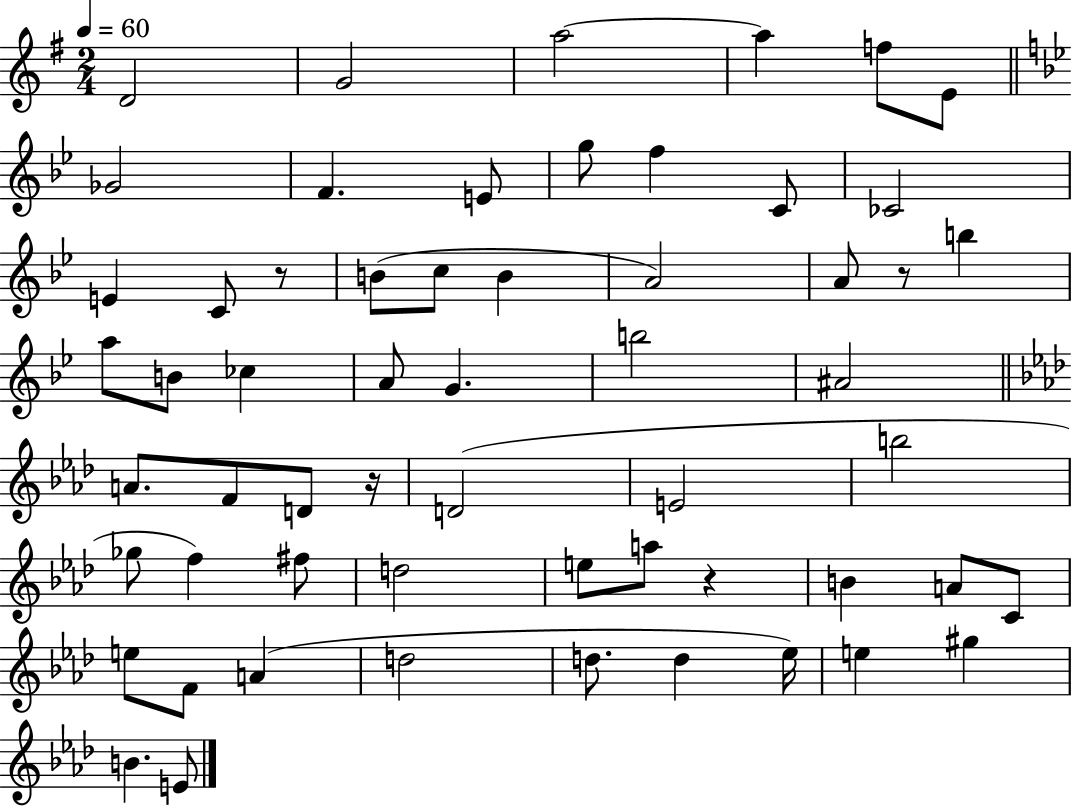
{
  \clef treble
  \numericTimeSignature
  \time 2/4
  \key g \major
  \tempo 4 = 60
  d'2 | g'2 | a''2~ | a''4 f''8 e'8 | \break \bar "||" \break \key bes \major ges'2 | f'4. e'8 | g''8 f''4 c'8 | ces'2 | \break e'4 c'8 r8 | b'8( c''8 b'4 | a'2) | a'8 r8 b''4 | \break a''8 b'8 ces''4 | a'8 g'4. | b''2 | ais'2 | \break \bar "||" \break \key aes \major a'8. f'8 d'8 r16 | d'2( | e'2 | b''2 | \break ges''8 f''4) fis''8 | d''2 | e''8 a''8 r4 | b'4 a'8 c'8 | \break e''8 f'8 a'4( | d''2 | d''8. d''4 ees''16) | e''4 gis''4 | \break b'4. e'8 | \bar "|."
}